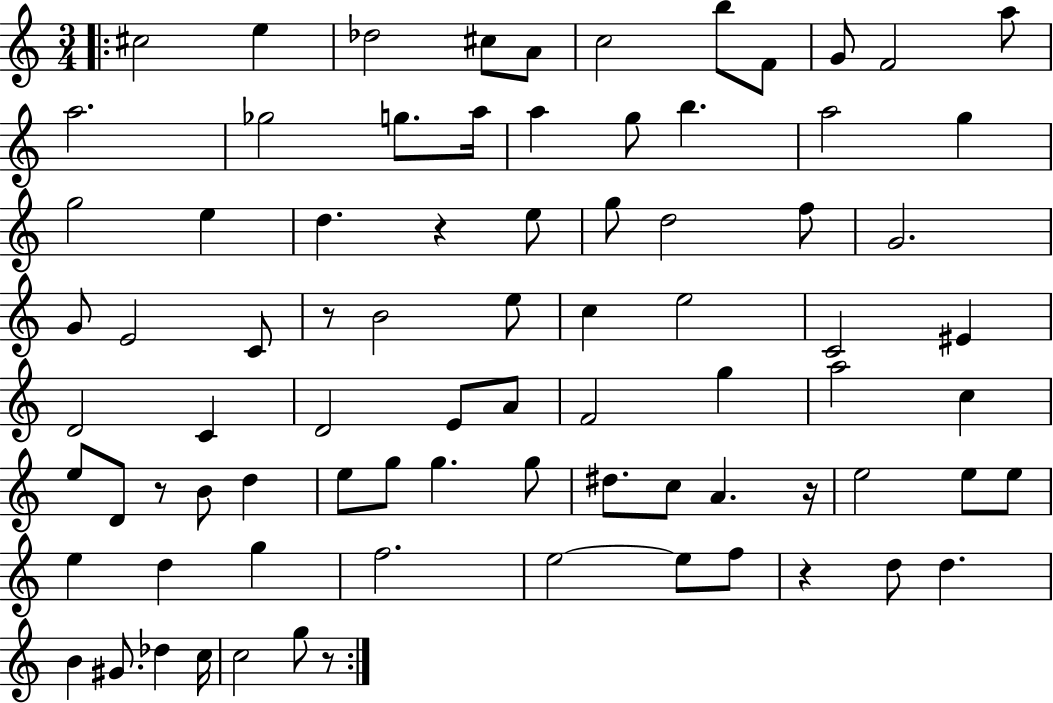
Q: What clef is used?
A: treble